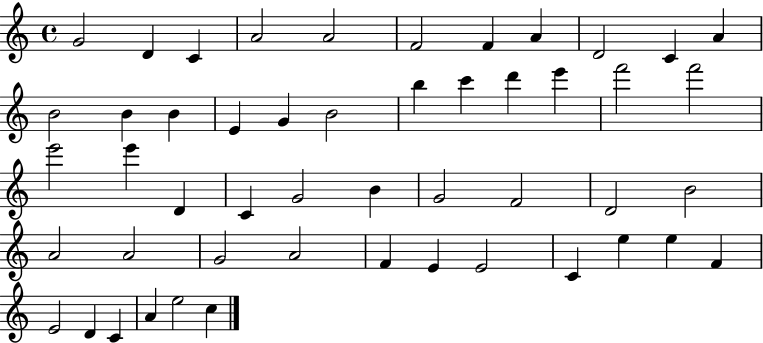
{
  \clef treble
  \time 4/4
  \defaultTimeSignature
  \key c \major
  g'2 d'4 c'4 | a'2 a'2 | f'2 f'4 a'4 | d'2 c'4 a'4 | \break b'2 b'4 b'4 | e'4 g'4 b'2 | b''4 c'''4 d'''4 e'''4 | f'''2 f'''2 | \break e'''2 e'''4 d'4 | c'4 g'2 b'4 | g'2 f'2 | d'2 b'2 | \break a'2 a'2 | g'2 a'2 | f'4 e'4 e'2 | c'4 e''4 e''4 f'4 | \break e'2 d'4 c'4 | a'4 e''2 c''4 | \bar "|."
}